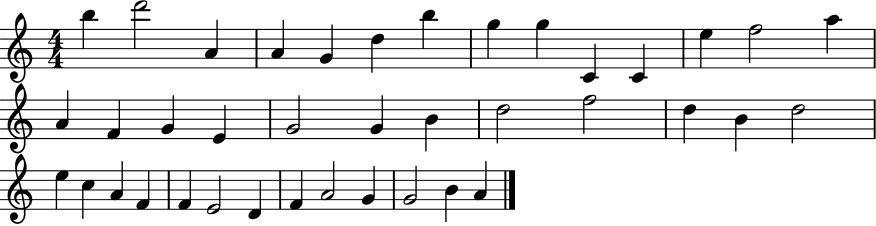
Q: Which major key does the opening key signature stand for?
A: C major